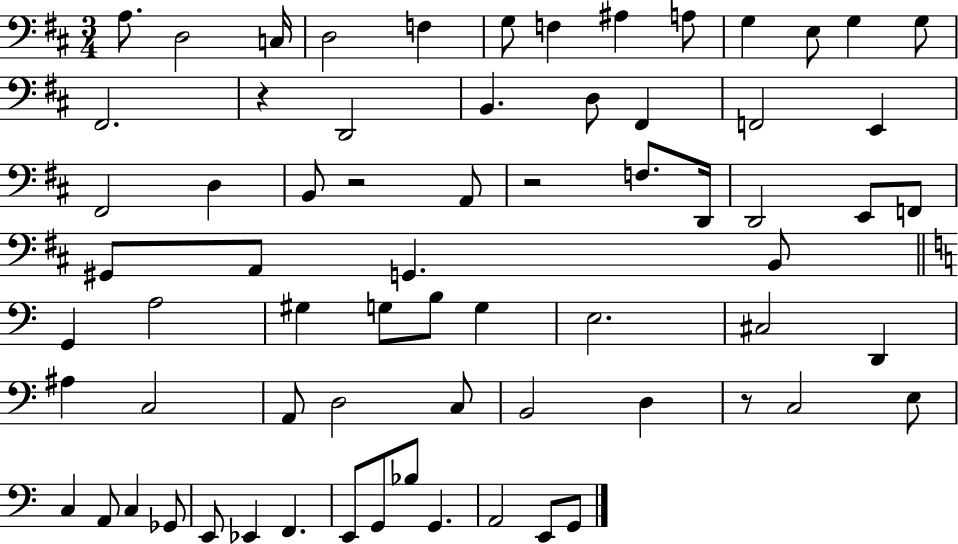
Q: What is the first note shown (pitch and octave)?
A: A3